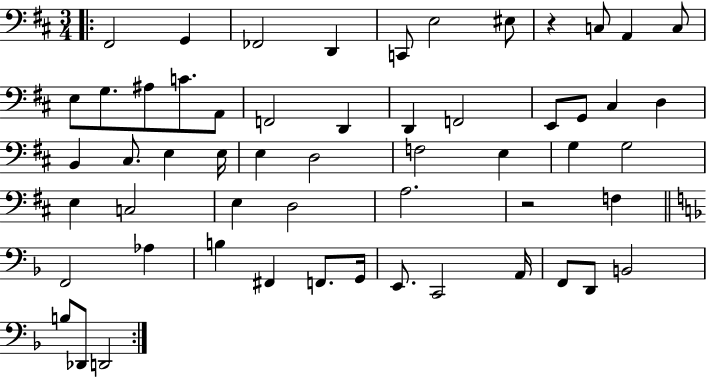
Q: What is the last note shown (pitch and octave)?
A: D2